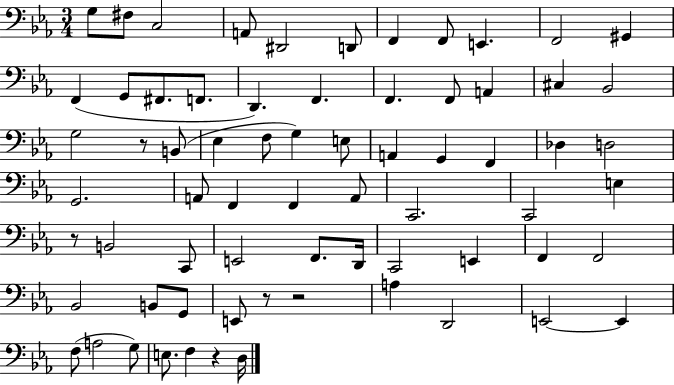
G3/e F#3/e C3/h A2/e D#2/h D2/e F2/q F2/e E2/q. F2/h G#2/q F2/q G2/e F#2/e. F2/e. D2/q. F2/q. F2/q. F2/e A2/q C#3/q Bb2/h G3/h R/e B2/e Eb3/q F3/e G3/q E3/e A2/q G2/q F2/q Db3/q D3/h G2/h. A2/e F2/q F2/q A2/e C2/h. C2/h E3/q R/e B2/h C2/e E2/h F2/e. D2/s C2/h E2/q F2/q F2/h Bb2/h B2/e G2/e E2/e R/e R/h A3/q D2/h E2/h E2/q F3/e A3/h G3/e E3/e. F3/q R/q D3/s